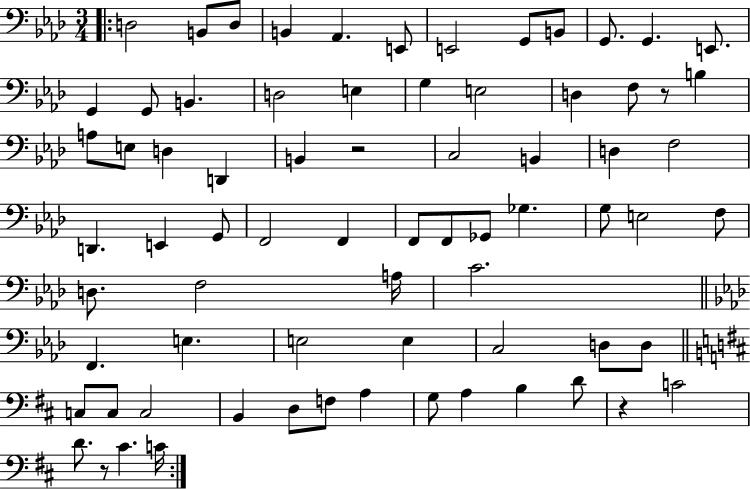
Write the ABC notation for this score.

X:1
T:
M:3/4
L:1/8
K:Ab clef=bass
|: =D,4 =B,, =D, | =B,,2 A,,3 =E,, | =E,,4 G,, =B,, | G,,3/2 G,,3 =E,,3/2 |
G,,2 G,, =B,,3 | =D,4 =E,2 | G,2 =E,4 | =D,2 F, z =B,2 |
=A, =E, =D,2 =D,,2 | =B,,2 z4 | C,4 =B,,2 | =D,2 F,4 |
=D,,3 =E,,2 G,, | F,,4 F,,2 | F,, F,, _G,, _G,3 | G, =E,4 F, |
=D,3/2 F,4 =A,/2 | C6 ||
K:Ab clef=bass
F,,3 =E,3 | =E,4 =E,2 | C,4 =D, =D, ||
K:D clef=bass
=C, =C, =C,4 | B,,2 D, =F, A,2 | G, A,2 B,2 D | z2 =C4 |
D3/2 z C3 =C/2 :|